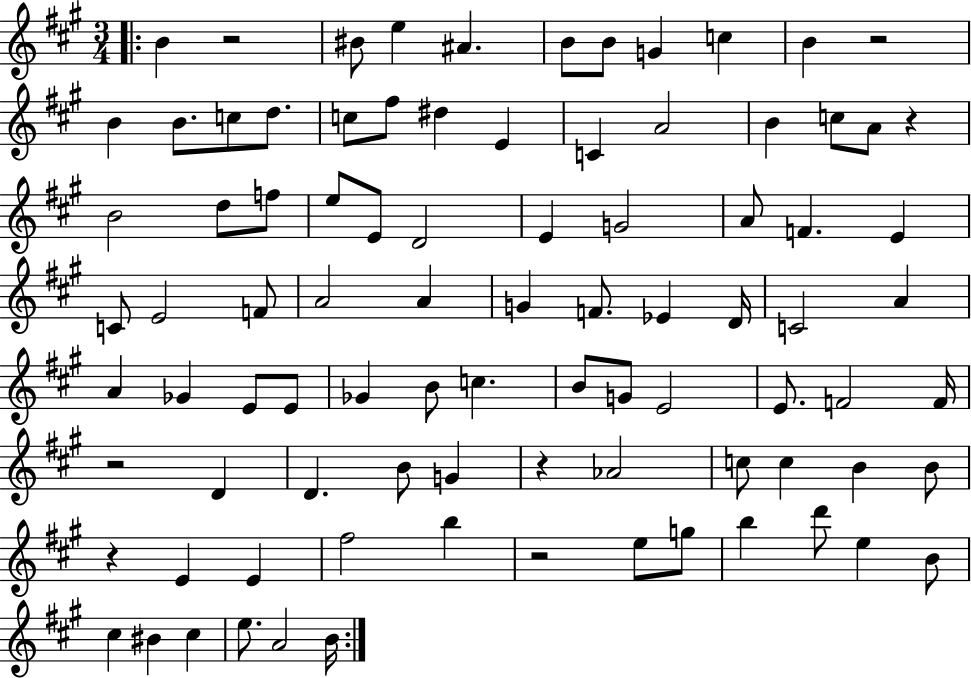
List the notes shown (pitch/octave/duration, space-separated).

B4/q R/h B#4/e E5/q A#4/q. B4/e B4/e G4/q C5/q B4/q R/h B4/q B4/e. C5/e D5/e. C5/e F#5/e D#5/q E4/q C4/q A4/h B4/q C5/e A4/e R/q B4/h D5/e F5/e E5/e E4/e D4/h E4/q G4/h A4/e F4/q. E4/q C4/e E4/h F4/e A4/h A4/q G4/q F4/e. Eb4/q D4/s C4/h A4/q A4/q Gb4/q E4/e E4/e Gb4/q B4/e C5/q. B4/e G4/e E4/h E4/e. F4/h F4/s R/h D4/q D4/q. B4/e G4/q R/q Ab4/h C5/e C5/q B4/q B4/e R/q E4/q E4/q F#5/h B5/q R/h E5/e G5/e B5/q D6/e E5/q B4/e C#5/q B#4/q C#5/q E5/e. A4/h B4/s